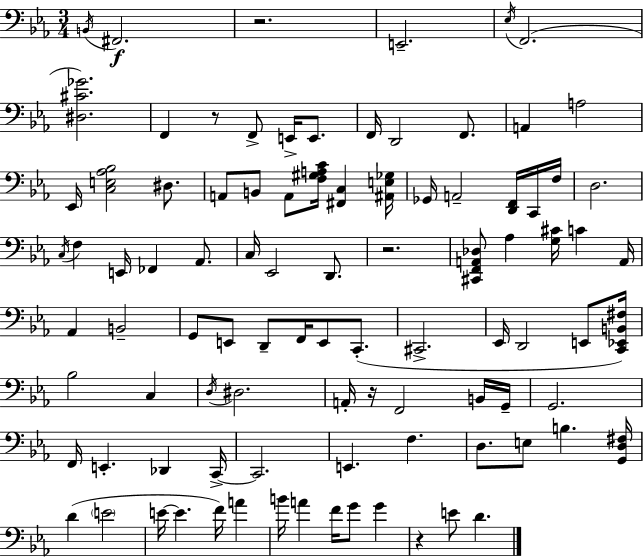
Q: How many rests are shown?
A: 5